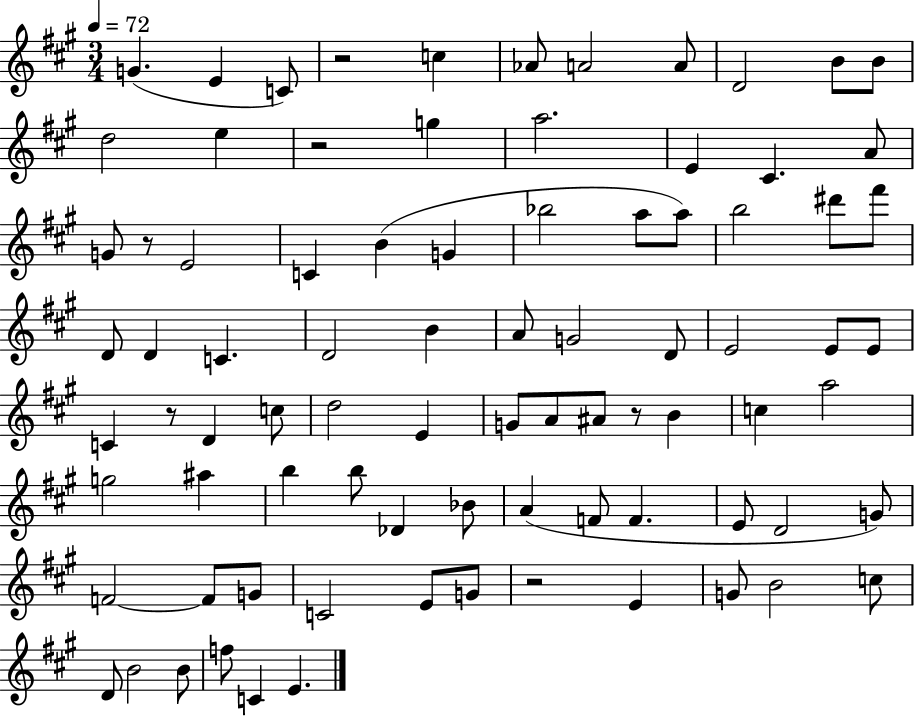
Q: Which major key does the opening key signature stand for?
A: A major